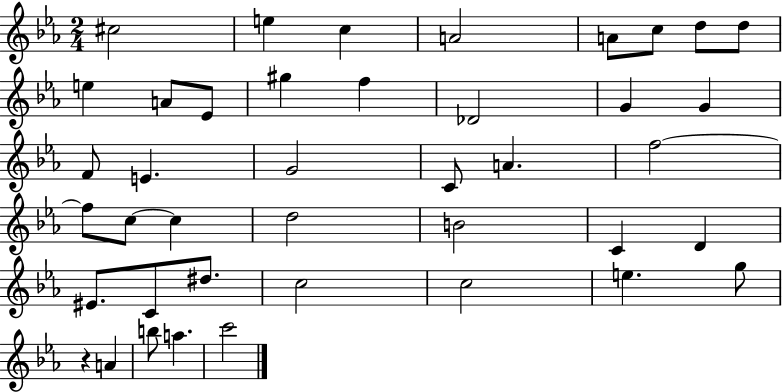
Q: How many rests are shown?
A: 1